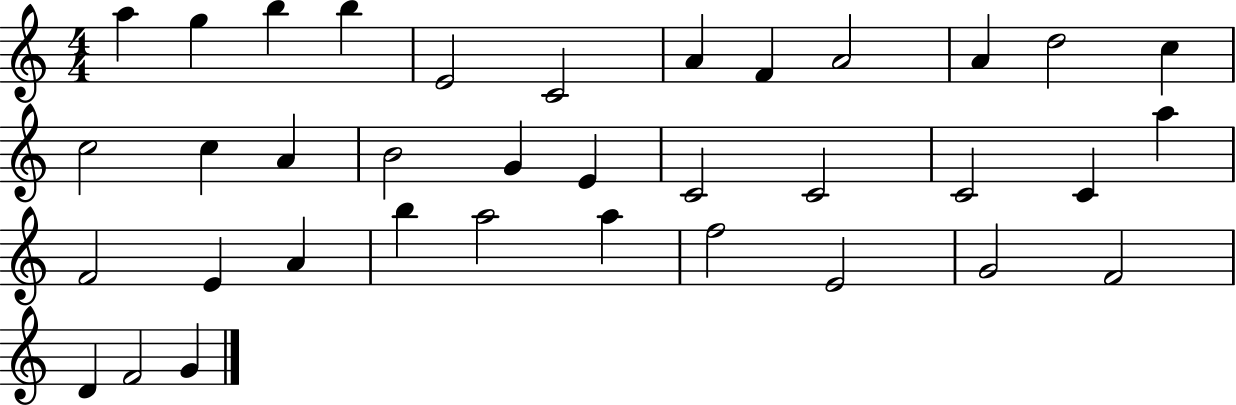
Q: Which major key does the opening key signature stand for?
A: C major